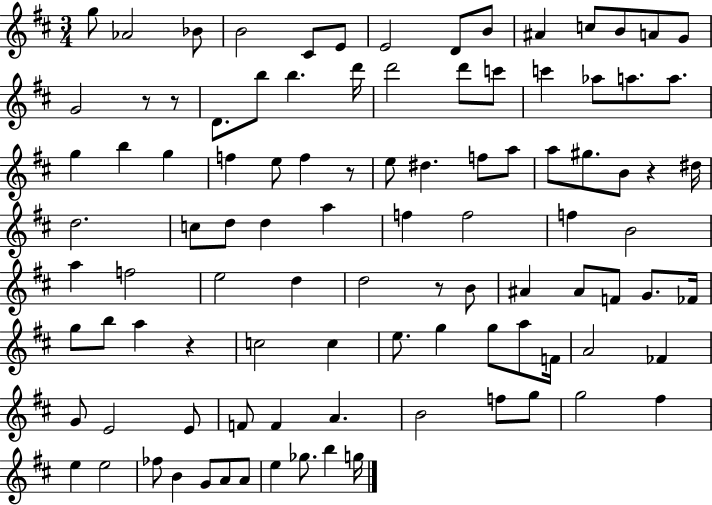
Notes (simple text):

G5/e Ab4/h Bb4/e B4/h C#4/e E4/e E4/h D4/e B4/e A#4/q C5/e B4/e A4/e G4/e G4/h R/e R/e D4/e. B5/e B5/q. D6/s D6/h D6/e C6/e C6/q Ab5/e A5/e. A5/e. G5/q B5/q G5/q F5/q E5/e F5/q R/e E5/e D#5/q. F5/e A5/e A5/e G#5/e. B4/e R/q D#5/s D5/h. C5/e D5/e D5/q A5/q F5/q F5/h F5/q B4/h A5/q F5/h E5/h D5/q D5/h R/e B4/e A#4/q A#4/e F4/e G4/e. Fb4/s G5/e B5/e A5/q R/q C5/h C5/q E5/e. G5/q G5/e A5/e F4/s A4/h Fb4/q G4/e E4/h E4/e F4/e F4/q A4/q. B4/h F5/e G5/e G5/h F#5/q E5/q E5/h Fb5/e B4/q G4/e A4/e A4/e E5/q Gb5/e. B5/q G5/s